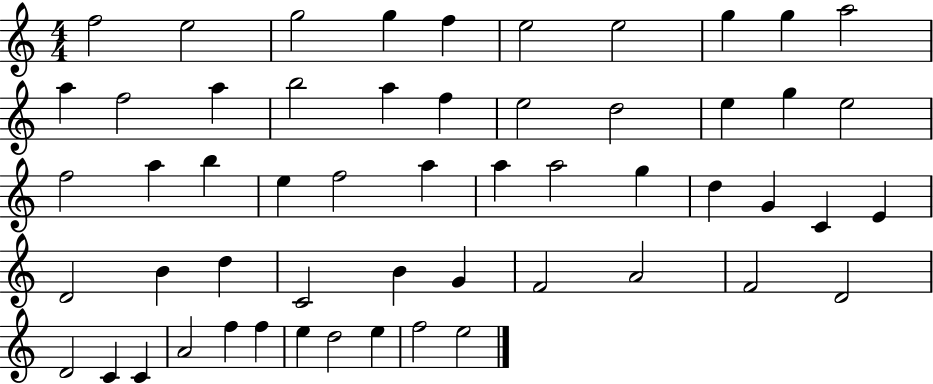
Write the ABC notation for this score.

X:1
T:
M:4/4
L:1/8
K:C
f4 e4 | g4 g2 f2 | e4 e4 | g2 g2 a4 |
a2 f4 a2 | b4 a2 f2 | e4 d4 | e2 g2 e4 |
f4 a2 b2 | e2 f4 a2 | a2 a4 g2 | d2 G2 C2 E2 |
D4 B2 d2 | C4 B2 G2 | F4 A4 | F4 D4 |
D4 C2 C2 | A4 f2 f2 | e2 d4 e2 | f4 e4 |]